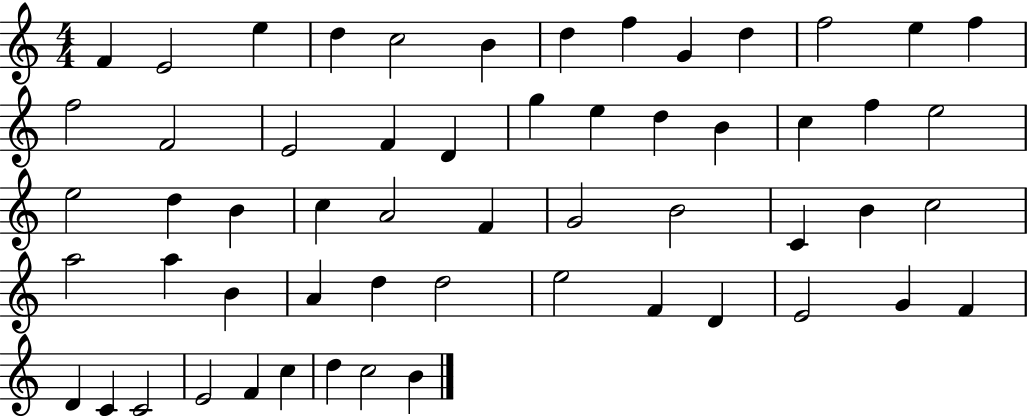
F4/q E4/h E5/q D5/q C5/h B4/q D5/q F5/q G4/q D5/q F5/h E5/q F5/q F5/h F4/h E4/h F4/q D4/q G5/q E5/q D5/q B4/q C5/q F5/q E5/h E5/h D5/q B4/q C5/q A4/h F4/q G4/h B4/h C4/q B4/q C5/h A5/h A5/q B4/q A4/q D5/q D5/h E5/h F4/q D4/q E4/h G4/q F4/q D4/q C4/q C4/h E4/h F4/q C5/q D5/q C5/h B4/q